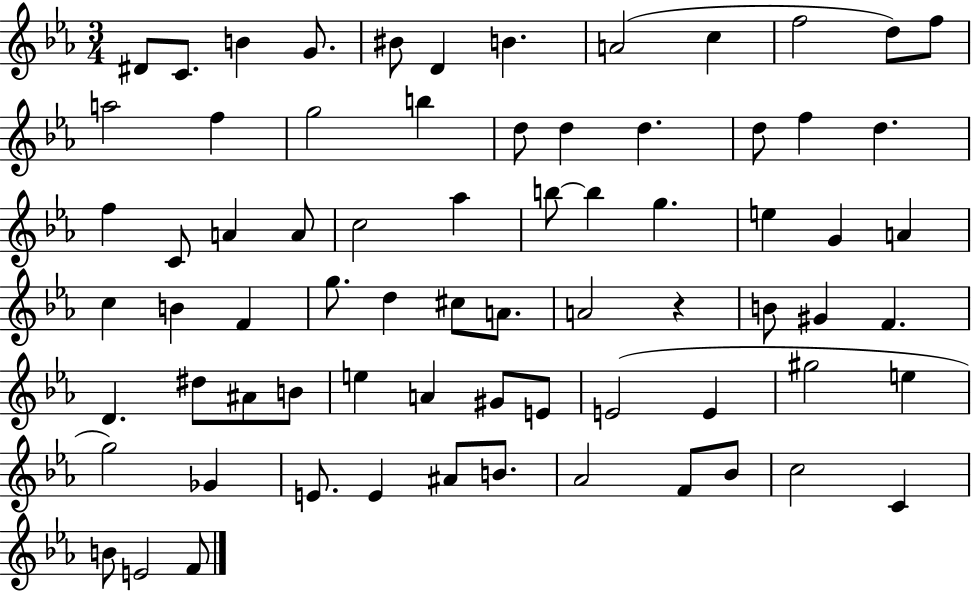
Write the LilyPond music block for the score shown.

{
  \clef treble
  \numericTimeSignature
  \time 3/4
  \key ees \major
  dis'8 c'8. b'4 g'8. | bis'8 d'4 b'4. | a'2( c''4 | f''2 d''8) f''8 | \break a''2 f''4 | g''2 b''4 | d''8 d''4 d''4. | d''8 f''4 d''4. | \break f''4 c'8 a'4 a'8 | c''2 aes''4 | b''8~ b''4 g''4. | e''4 g'4 a'4 | \break c''4 b'4 f'4 | g''8. d''4 cis''8 a'8. | a'2 r4 | b'8 gis'4 f'4. | \break d'4. dis''8 ais'8 b'8 | e''4 a'4 gis'8 e'8 | e'2( e'4 | gis''2 e''4 | \break g''2) ges'4 | e'8. e'4 ais'8 b'8. | aes'2 f'8 bes'8 | c''2 c'4 | \break b'8 e'2 f'8 | \bar "|."
}